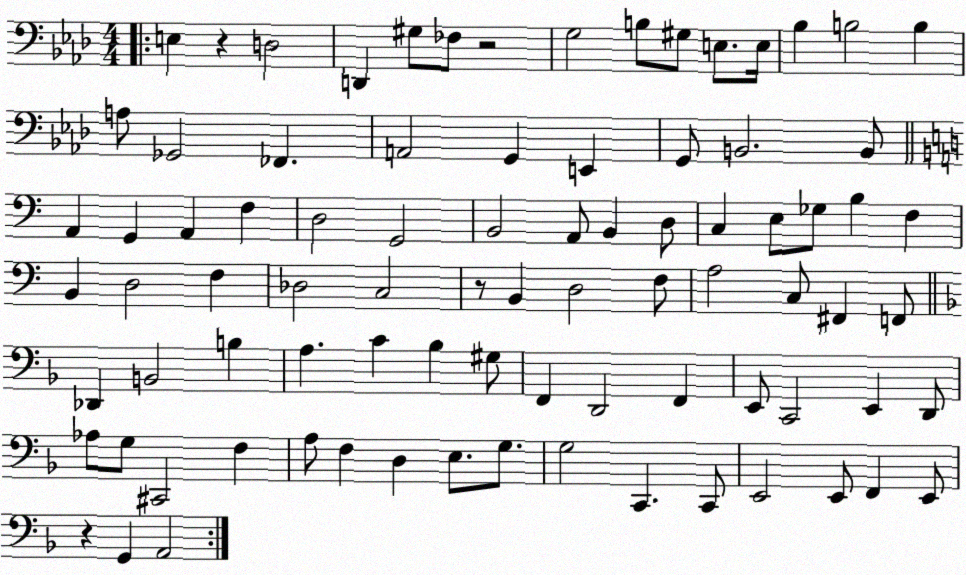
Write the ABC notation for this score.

X:1
T:
M:4/4
L:1/8
K:Ab clef=bass
|: =E,2 z2 =D,4 | =D,,2 ^G, _F, z4 | G,4 =B, ^G, =E,3/2 =E,/2 | B,2 =B,4 =B,2 |
=A, _G,,4 _F,,3 | =A,,4 G,,2 =E,,2 | G,, =B,,6 =B,, ||
K:C clef=bass
A,,2 G,,2 A,,2 F,2 | D,4 G,,4 | B,,4 A,, B,,2 D, | C,2 E, _G, B,2 F,2 |
B,,2 D,4 F,2 | _D,4 C,4 | z B,,2 D,4 F, | A,4 C, ^F,,2 =F,, ||
K:Dm clef=bass
_D,,2 =B,,4 =B,2 | A,3 C2 B,2 ^G, | F,,2 D,,4 F,,2 | E,, C,,4 E,,2 D,, |
_A, G, ^C,,4 F,2 | A, F,2 D,2 E,3/2 G,3/2 | G,4 C,,3 C,, | E,,4 E,, F,,2 E,, |
z2 G,,2 A,,4 :|